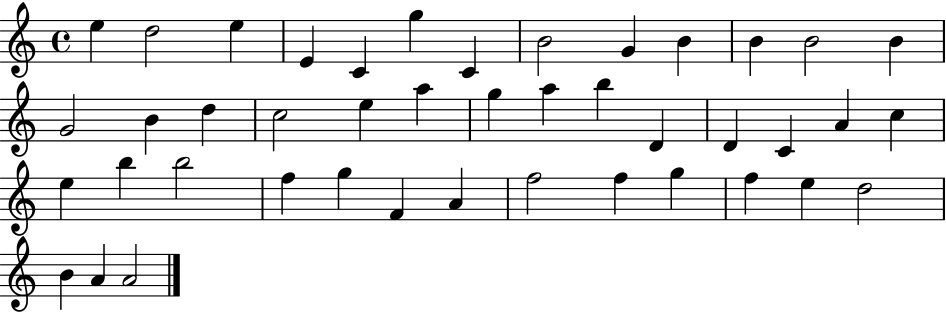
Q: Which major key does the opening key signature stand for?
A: C major